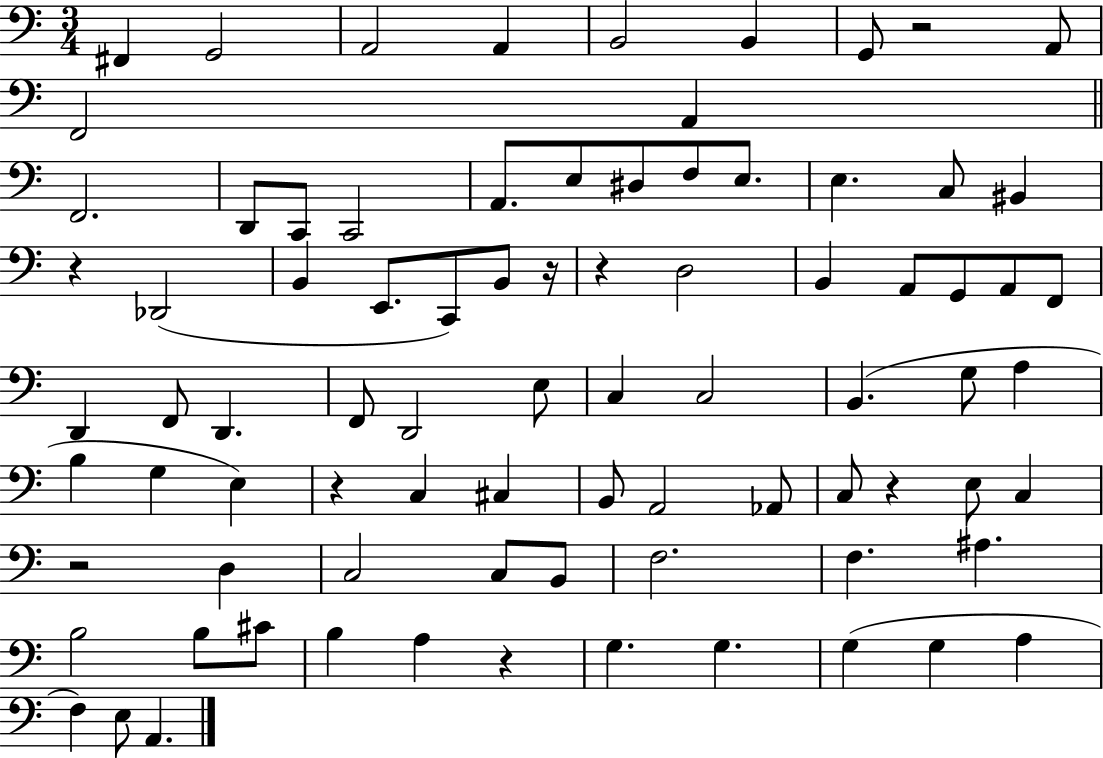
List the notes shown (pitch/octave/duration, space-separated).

F#2/q G2/h A2/h A2/q B2/h B2/q G2/e R/h A2/e F2/h A2/q F2/h. D2/e C2/e C2/h A2/e. E3/e D#3/e F3/e E3/e. E3/q. C3/e B#2/q R/q Db2/h B2/q E2/e. C2/e B2/e R/s R/q D3/h B2/q A2/e G2/e A2/e F2/e D2/q F2/e D2/q. F2/e D2/h E3/e C3/q C3/h B2/q. G3/e A3/q B3/q G3/q E3/q R/q C3/q C#3/q B2/e A2/h Ab2/e C3/e R/q E3/e C3/q R/h D3/q C3/h C3/e B2/e F3/h. F3/q. A#3/q. B3/h B3/e C#4/e B3/q A3/q R/q G3/q. G3/q. G3/q G3/q A3/q F3/q E3/e A2/q.